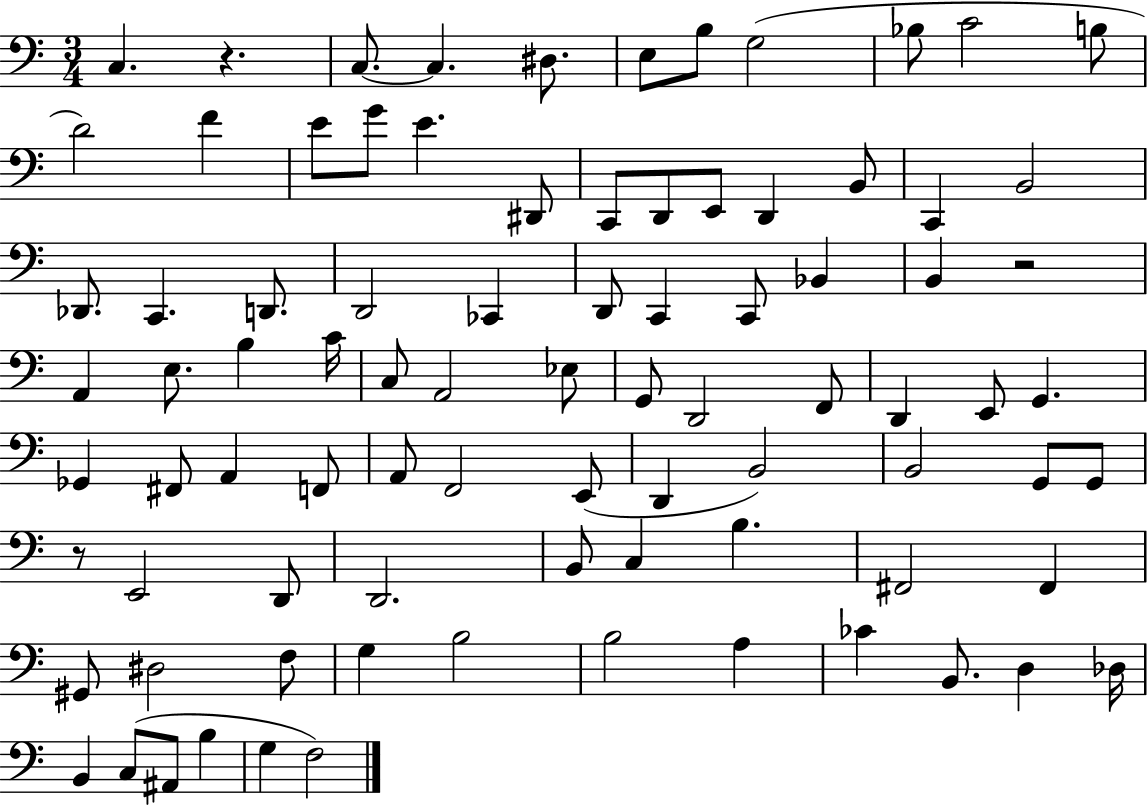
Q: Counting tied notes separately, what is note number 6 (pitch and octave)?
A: B3